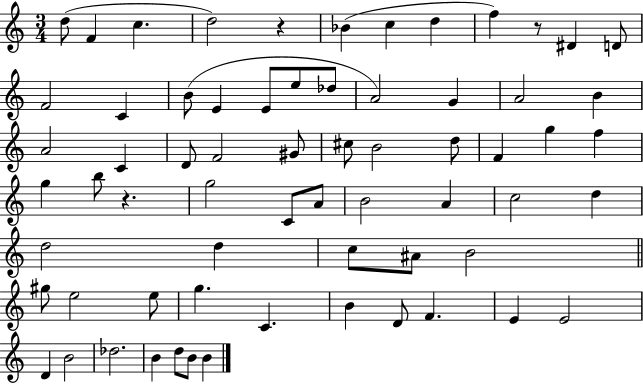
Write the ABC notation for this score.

X:1
T:
M:3/4
L:1/8
K:C
(d F2 c3 | d4) z2 | (_B2 c2 d2 | f2) z ^D2 =D |
F4 C2 | (B E2 E e _d | A4) G2 | A4 B2 |
A4 C2 | D F4 ^G | ^c B4 d | F2 g2 f2 |
g2 b z3 | g4 C A | B4 A2 | c4 d2 |
d4 d2 | c ^A B4 ||
K:Am
^g e4 e | g3 C3 | B2 D F3 | E2 E4 |
D2 B4 | _d6 | B2 d B B2 |]